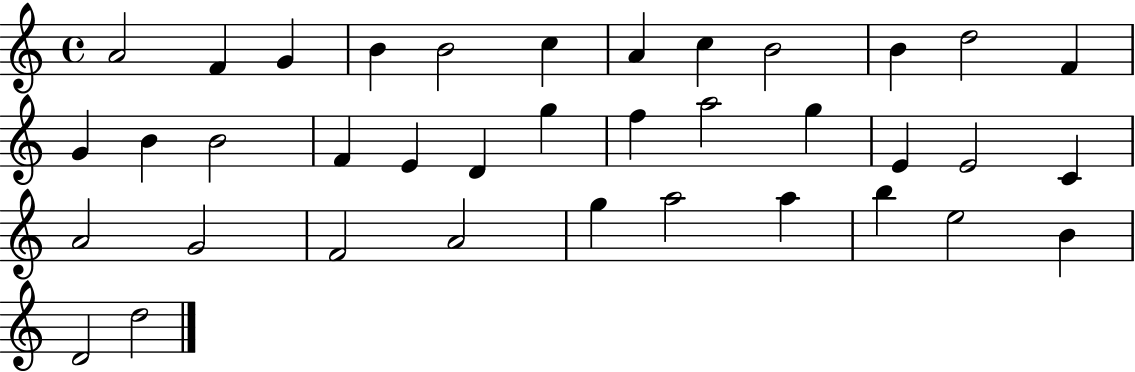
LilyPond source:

{
  \clef treble
  \time 4/4
  \defaultTimeSignature
  \key c \major
  a'2 f'4 g'4 | b'4 b'2 c''4 | a'4 c''4 b'2 | b'4 d''2 f'4 | \break g'4 b'4 b'2 | f'4 e'4 d'4 g''4 | f''4 a''2 g''4 | e'4 e'2 c'4 | \break a'2 g'2 | f'2 a'2 | g''4 a''2 a''4 | b''4 e''2 b'4 | \break d'2 d''2 | \bar "|."
}